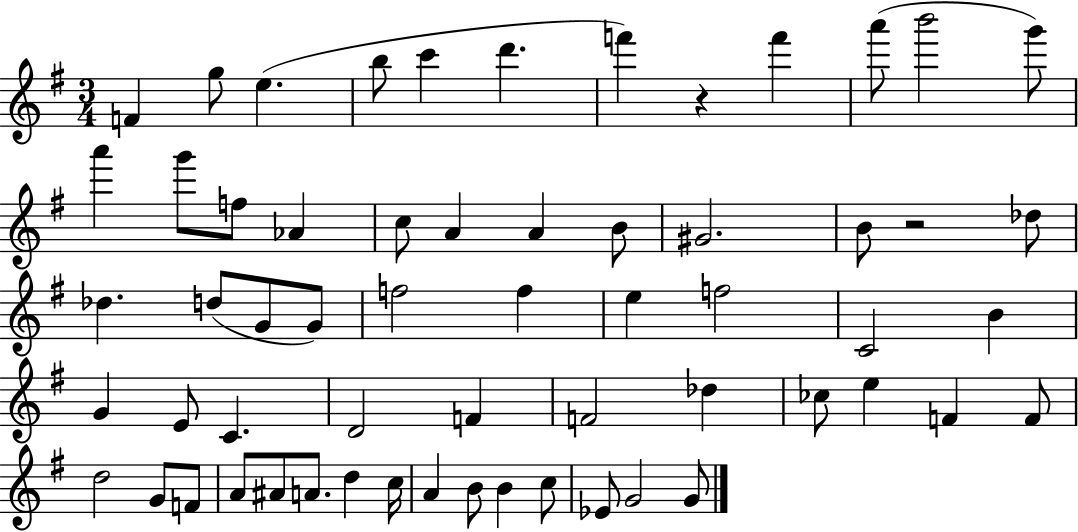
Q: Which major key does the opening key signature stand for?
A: G major